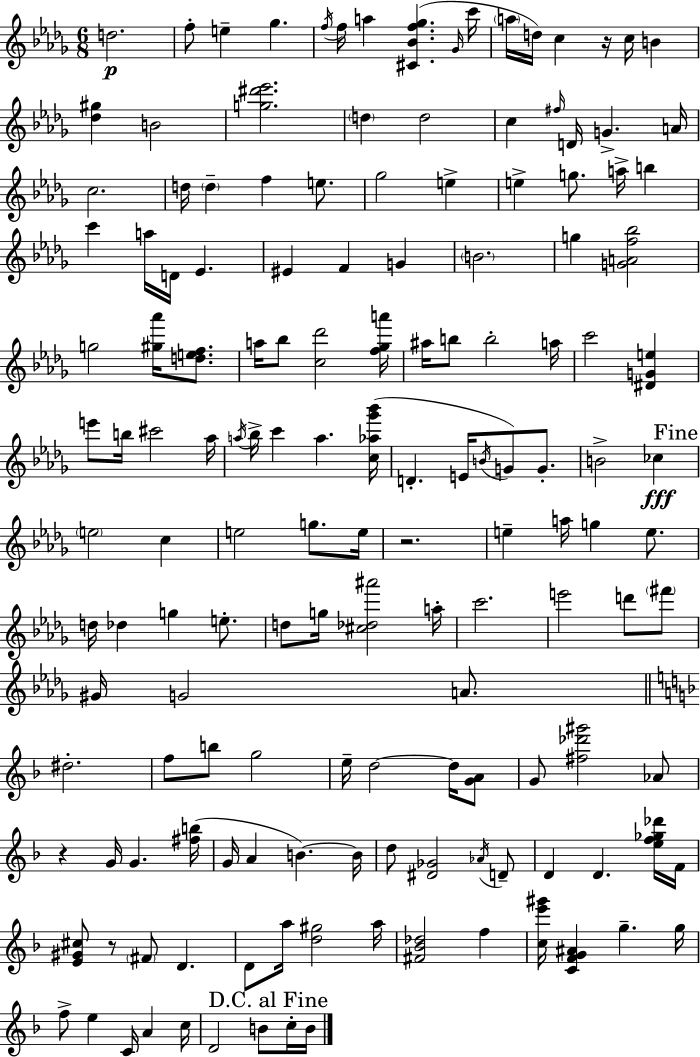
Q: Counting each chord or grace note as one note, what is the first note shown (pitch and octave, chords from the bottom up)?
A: D5